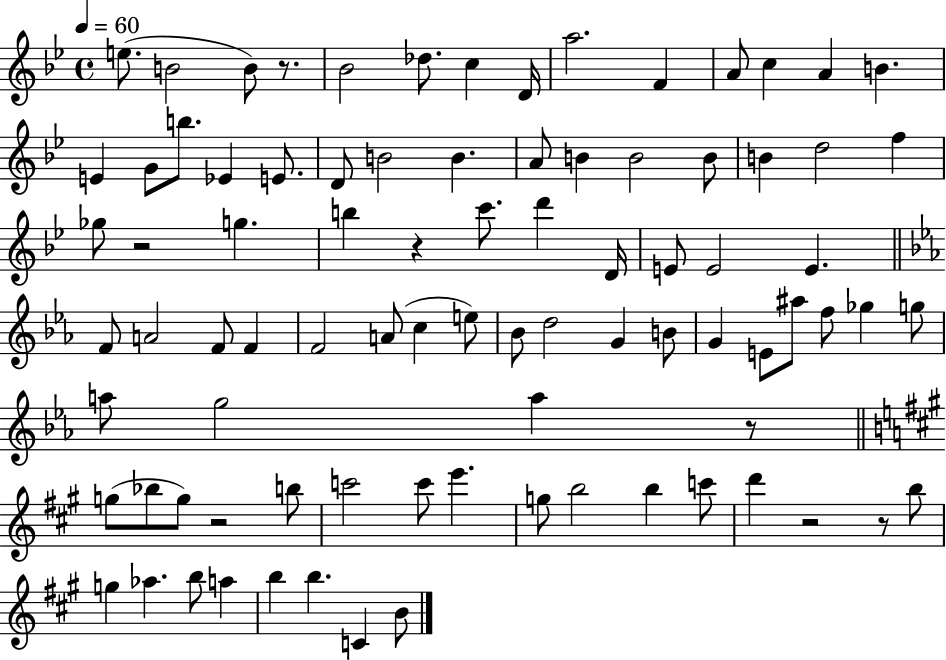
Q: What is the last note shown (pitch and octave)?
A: B4